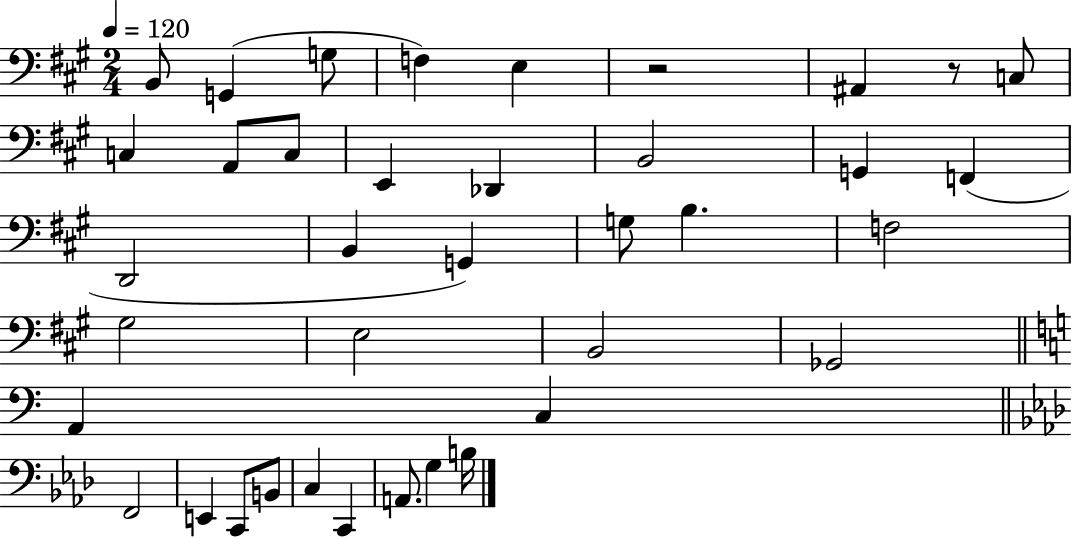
B2/e G2/q G3/e F3/q E3/q R/h A#2/q R/e C3/e C3/q A2/e C3/e E2/q Db2/q B2/h G2/q F2/q D2/h B2/q G2/q G3/e B3/q. F3/h G#3/h E3/h B2/h Gb2/h A2/q C3/q F2/h E2/q C2/e B2/e C3/q C2/q A2/e. G3/q B3/s